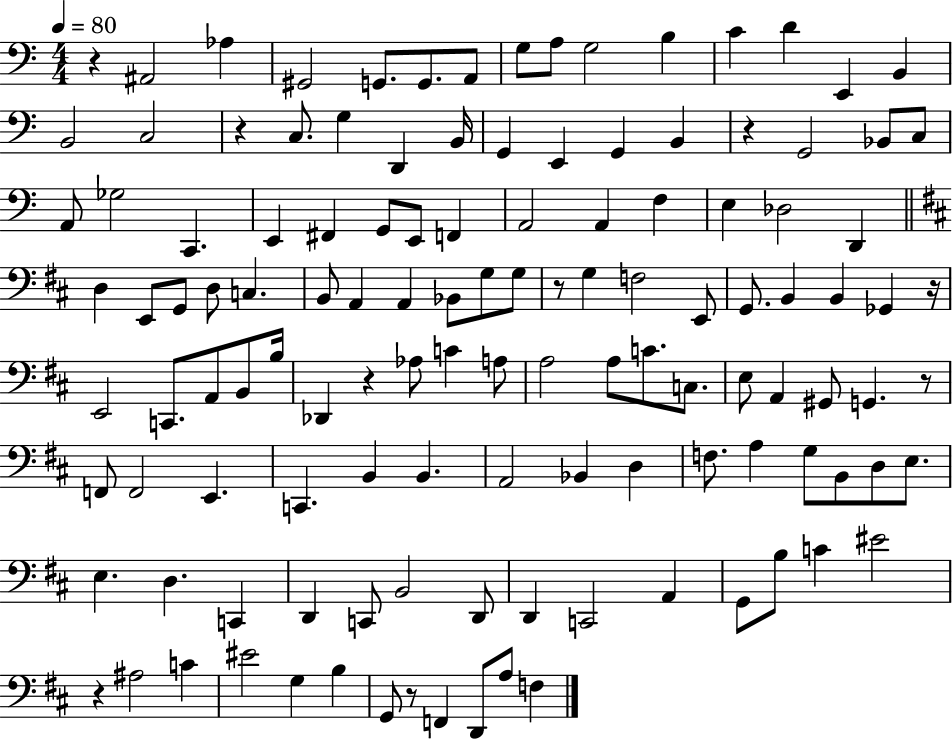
R/q A#2/h Ab3/q G#2/h G2/e. G2/e. A2/e G3/e A3/e G3/h B3/q C4/q D4/q E2/q B2/q B2/h C3/h R/q C3/e. G3/q D2/q B2/s G2/q E2/q G2/q B2/q R/q G2/h Bb2/e C3/e A2/e Gb3/h C2/q. E2/q F#2/q G2/e E2/e F2/q A2/h A2/q F3/q E3/q Db3/h D2/q D3/q E2/e G2/e D3/e C3/q. B2/e A2/q A2/q Bb2/e G3/e G3/e R/e G3/q F3/h E2/e G2/e. B2/q B2/q Gb2/q R/s E2/h C2/e. A2/e B2/e B3/s Db2/q R/q Ab3/e C4/q A3/e A3/h A3/e C4/e. C3/e. E3/e A2/q G#2/e G2/q. R/e F2/e F2/h E2/q. C2/q. B2/q B2/q. A2/h Bb2/q D3/q F3/e. A3/q G3/e B2/e D3/e E3/e. E3/q. D3/q. C2/q D2/q C2/e B2/h D2/e D2/q C2/h A2/q G2/e B3/e C4/q E#4/h R/q A#3/h C4/q E#4/h G3/q B3/q G2/e R/e F2/q D2/e A3/e F3/q